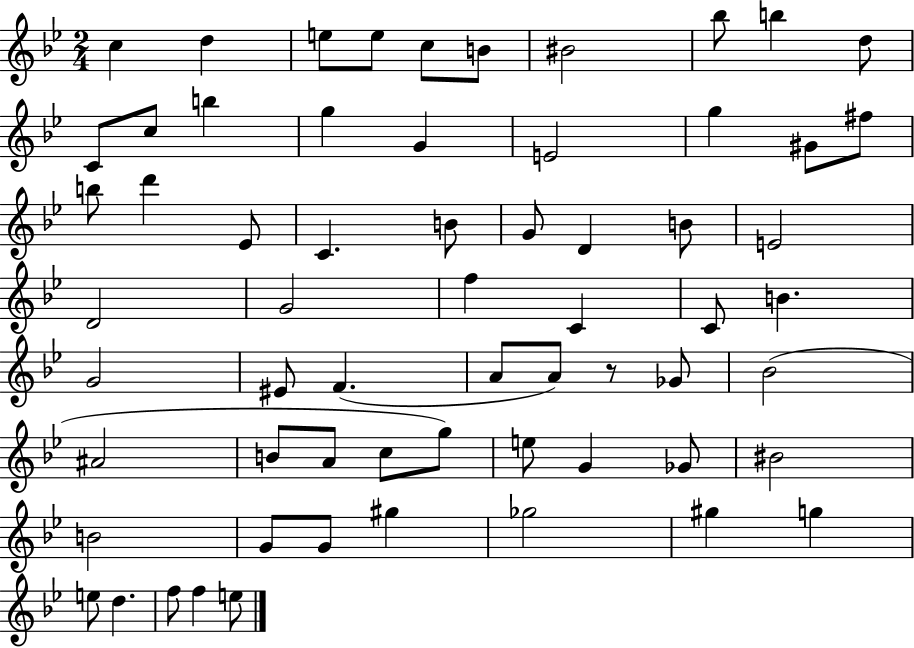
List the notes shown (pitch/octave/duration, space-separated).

C5/q D5/q E5/e E5/e C5/e B4/e B#4/h Bb5/e B5/q D5/e C4/e C5/e B5/q G5/q G4/q E4/h G5/q G#4/e F#5/e B5/e D6/q Eb4/e C4/q. B4/e G4/e D4/q B4/e E4/h D4/h G4/h F5/q C4/q C4/e B4/q. G4/h E#4/e F4/q. A4/e A4/e R/e Gb4/e Bb4/h A#4/h B4/e A4/e C5/e G5/e E5/e G4/q Gb4/e B#4/h B4/h G4/e G4/e G#5/q Gb5/h G#5/q G5/q E5/e D5/q. F5/e F5/q E5/e